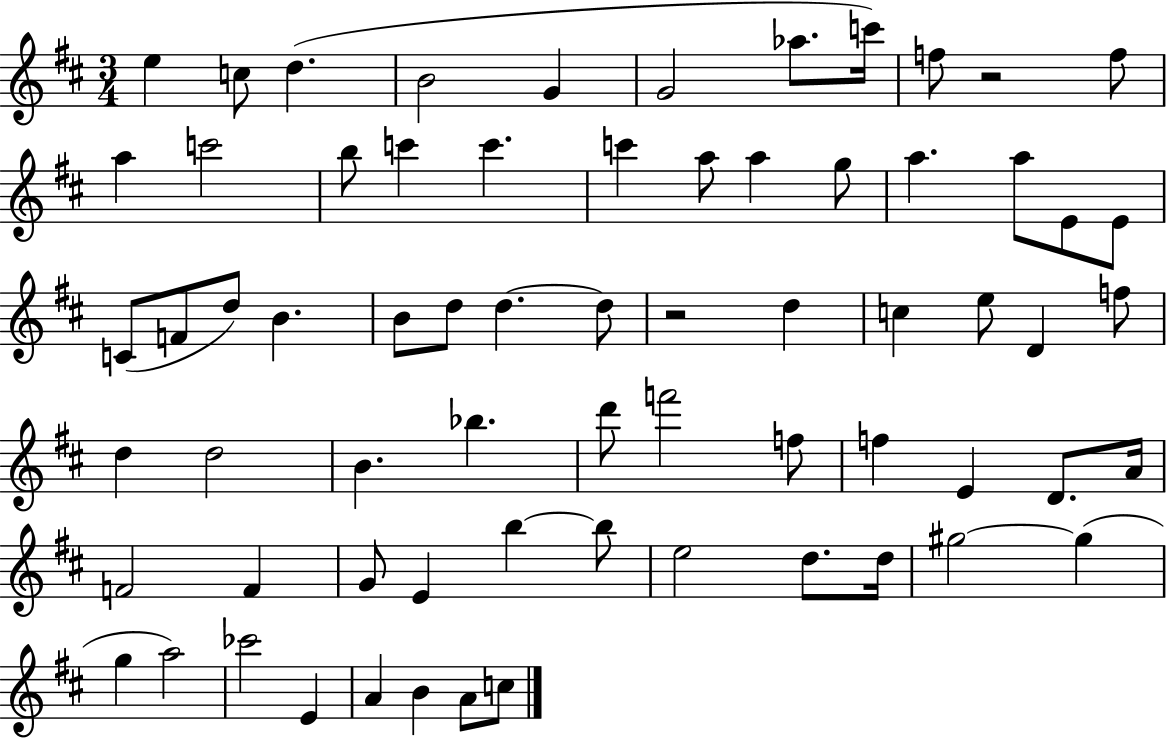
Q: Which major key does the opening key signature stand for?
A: D major